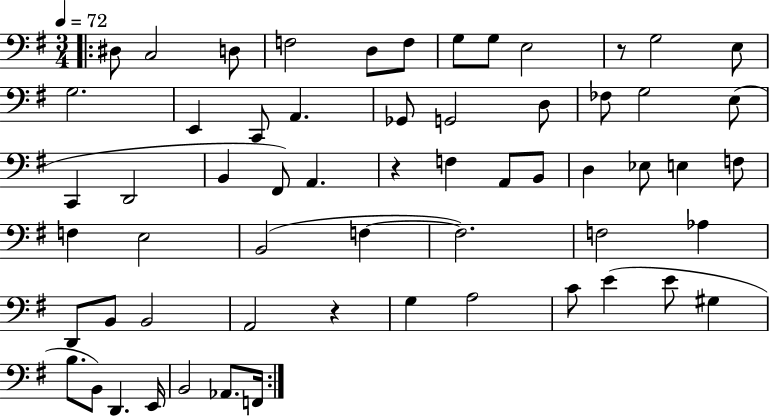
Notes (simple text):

D#3/e C3/h D3/e F3/h D3/e F3/e G3/e G3/e E3/h R/e G3/h E3/e G3/h. E2/q C2/e A2/q. Gb2/e G2/h D3/e Fb3/e G3/h E3/e C2/q D2/h B2/q F#2/e A2/q. R/q F3/q A2/e B2/e D3/q Eb3/e E3/q F3/e F3/q E3/h B2/h F3/q F3/h. F3/h Ab3/q D2/e B2/e B2/h A2/h R/q G3/q A3/h C4/e E4/q E4/e G#3/q B3/e. B2/e D2/q. E2/s B2/h Ab2/e. F2/s